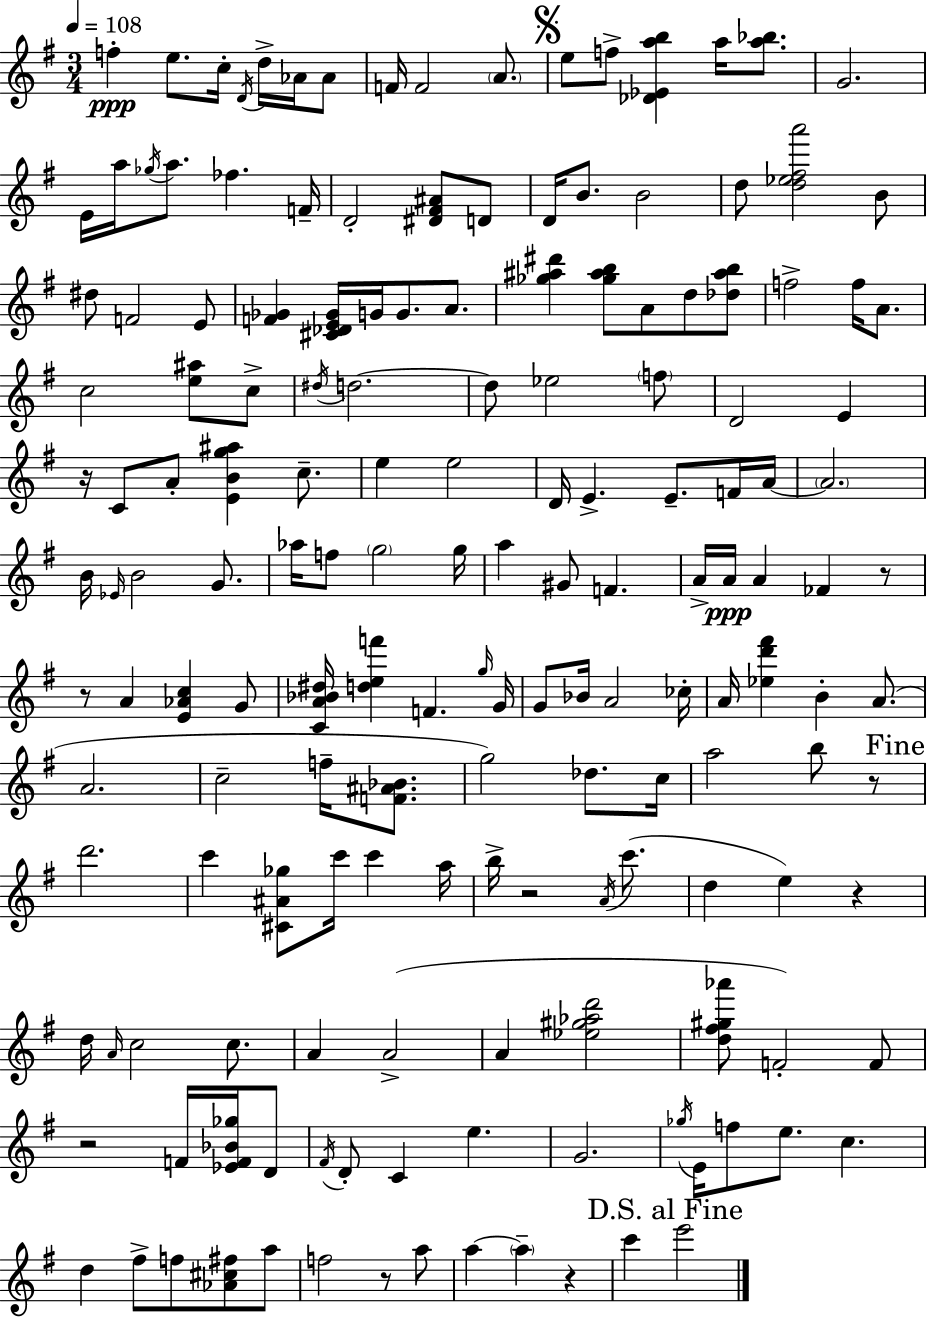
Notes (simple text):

F5/q E5/e. C5/s {D4/s} D5/s Ab4/s Ab4/e F4/s F4/h A4/e. E5/e F5/e [Db4,Eb4,A5,B5]/q A5/s [A5,Bb5]/e. G4/h. E4/s A5/s {Gb5/s} A5/e. Fb5/q. F4/s D4/h [D#4,F#4,A#4]/e D4/e D4/s B4/e. B4/h D5/e [D5,Eb5,F#5,A6]/h B4/e D#5/e F4/h E4/e [F4,Gb4]/q [C#4,Db4,E4,Gb4]/s G4/s G4/e. A4/e. [Gb5,A#5,D#6]/q [Gb5,A#5,B5]/e A4/e D5/e [Db5,A#5,B5]/e F5/h F5/s A4/e. C5/h [E5,A#5]/e C5/e {D#5/s} D5/h. D5/e Eb5/h F5/e D4/h E4/q R/s C4/e A4/e [E4,B4,G5,A#5]/q C5/e. E5/q E5/h D4/s E4/q. E4/e. F4/s A4/s A4/h. B4/s {Eb4/s} B4/h G4/e. Ab5/s F5/e G5/h G5/s A5/q G#4/e F4/q. A4/s A4/s A4/q Fb4/q R/e R/e A4/q [E4,Ab4,C5]/q G4/e [C4,A4,Bb4,D#5]/s [D5,E5,F6]/q F4/q. {G5/s} G4/s G4/e Bb4/s A4/h Cb5/s A4/s [Eb5,D6,F#6]/q B4/q A4/e. A4/h. C5/h F5/s [F4,A#4,Bb4]/e. G5/h Db5/e. C5/s A5/h B5/e R/e D6/h. C6/q [C#4,A#4,Gb5]/e C6/s C6/q A5/s B5/s R/h {A4/s} C6/e. D5/q E5/q R/q D5/s {A4/s} C5/h C5/e. A4/q A4/h A4/q [Eb5,G#5,Ab5,D6]/h [D5,F#5,G#5,Ab6]/e F4/h F4/e R/h F4/s [Eb4,F4,Bb4,Gb5]/s D4/e {F#4/s} D4/e C4/q E5/q. G4/h. {Gb5/s} E4/s F5/e E5/e. C5/q. D5/q F#5/e F5/e [Ab4,C#5,F#5]/e A5/e F5/h R/e A5/e A5/q A5/q R/q C6/q E6/h